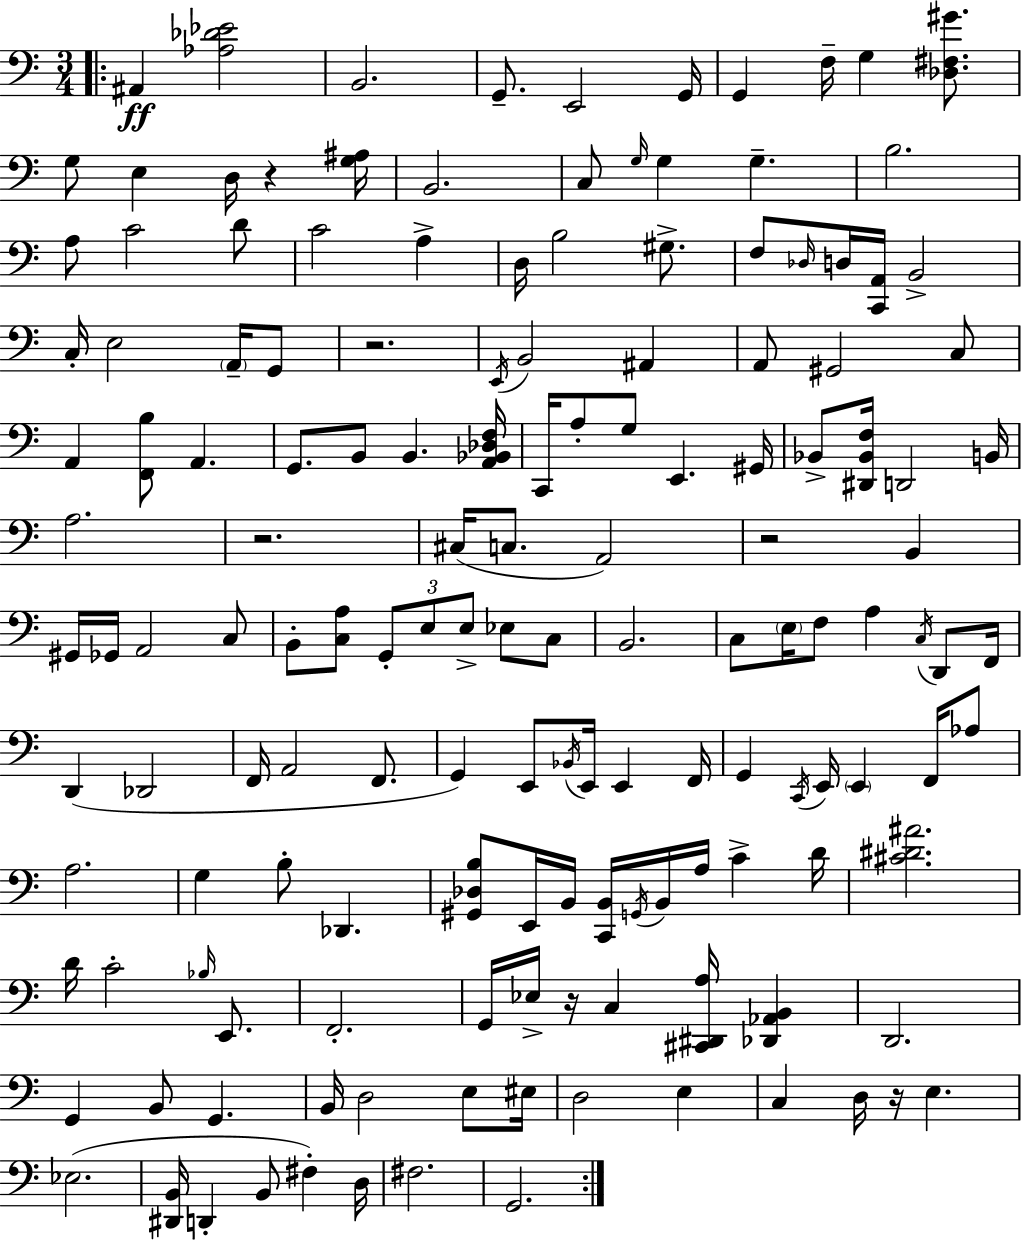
{
  \clef bass
  \numericTimeSignature
  \time 3/4
  \key a \minor
  \repeat volta 2 { \bar ".|:" ais,4\ff <aes des' ees'>2 | b,2. | g,8.-- e,2 g,16 | g,4 f16-- g4 <des fis gis'>8. | \break g8 e4 d16 r4 <g ais>16 | b,2. | c8 \grace { g16 } g4 g4.-- | b2. | \break a8 c'2 d'8 | c'2 a4-> | d16 b2 gis8.-> | f8 \grace { des16 } d16 <c, a,>16 b,2-> | \break c16-. e2 \parenthesize a,16-- g,8 | r2. | \acciaccatura { e,16 } b,2 ais,4 | a,8 gis,2 c8 | \break a,4 <f, b>8 a,4. | g,8. b,8 b,4. <a, bes, des f>16 | c,16 a8-. g8 e,4. gis,16 | bes,8-> <dis, bes, f>16 d,2 b,16 | \break a2. | r2. | cis16( c8. a,2) | r2 b,4 | \break gis,16 ges,16 a,2 c8 | b,8-. <c a>8 \tuplet 3/2 { g,8-. e8 e8-> } ees8 c8 | b,2. | c8 \parenthesize e16 f8 a4 \acciaccatura { c16 } d,8 f,16 | \break d,4( des,2 | f,16 a,2 f,8. | g,4) e,8 \acciaccatura { bes,16 } e,16 e,4 f,16 | g,4 \acciaccatura { c,16 } e,16 \parenthesize e,4 f,16 aes8 | \break a2. | g4 b8-. des,4. | <gis, des b>8 e,16 b,16 <c, b,>16 \acciaccatura { g,16 } b,16 a16 c'4-> d'16 | <cis' dis' ais'>2. | \break d'16 c'2-. \grace { bes16 } e,8. | f,2.-. | g,16 ees16-> r16 c4 <cis, dis, a>16 <des, aes, b,>4 | d,2. | \break g,4 b,8 g,4. | b,16 d2 e8 eis16 | d2 e4 | c4 d16 r16 e4. | \break ees2.( | <dis, b,>16 d,4-. b,8 fis4-.) d16 | fis2. | g,2. | \break }
}